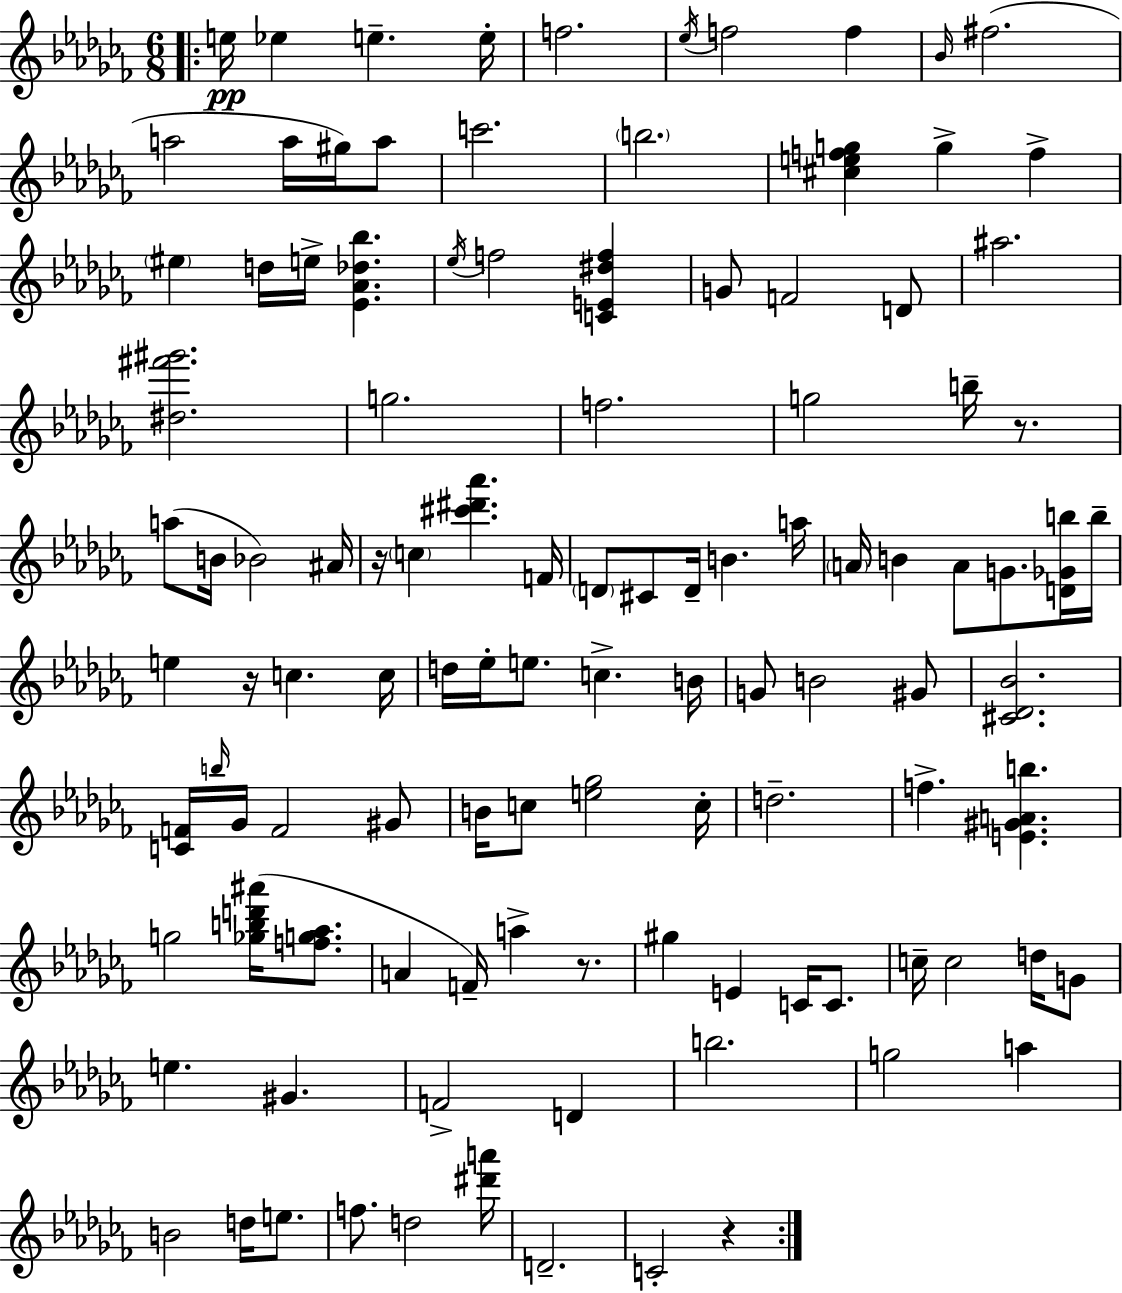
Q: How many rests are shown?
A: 5